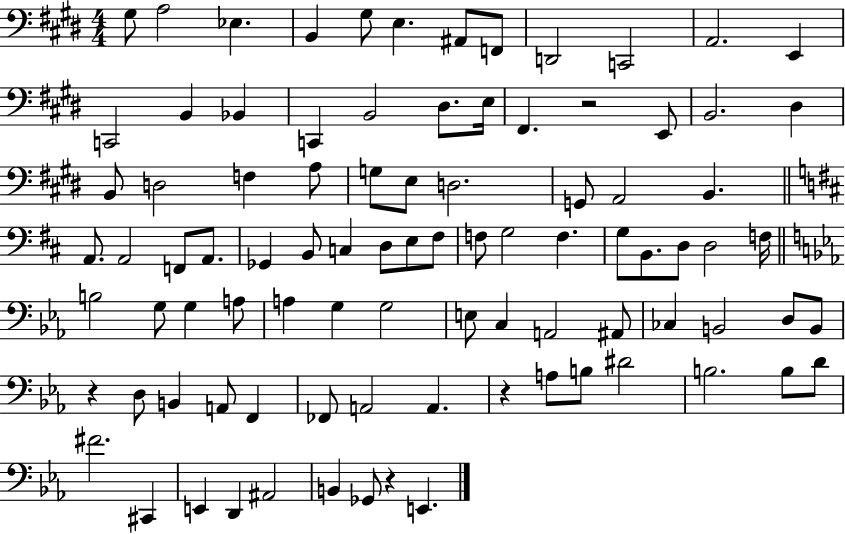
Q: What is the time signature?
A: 4/4